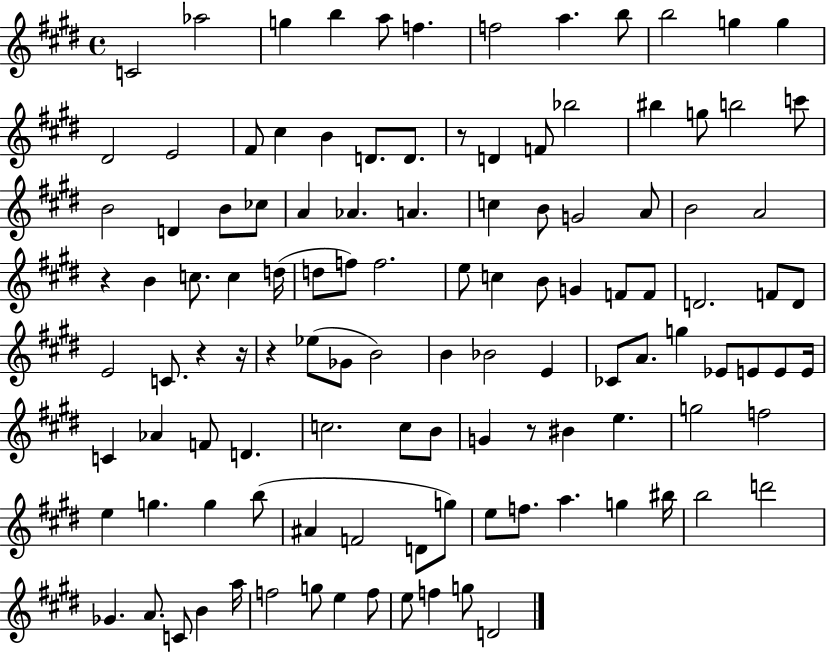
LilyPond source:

{
  \clef treble
  \time 4/4
  \defaultTimeSignature
  \key e \major
  c'2 aes''2 | g''4 b''4 a''8 f''4. | f''2 a''4. b''8 | b''2 g''4 g''4 | \break dis'2 e'2 | fis'8 cis''4 b'4 d'8. d'8. | r8 d'4 f'8 bes''2 | bis''4 g''8 b''2 c'''8 | \break b'2 d'4 b'8 ces''8 | a'4 aes'4. a'4. | c''4 b'8 g'2 a'8 | b'2 a'2 | \break r4 b'4 c''8. c''4 d''16( | d''8 f''8) f''2. | e''8 c''4 b'8 g'4 f'8 f'8 | d'2. f'8 d'8 | \break e'2 c'8. r4 r16 | r4 ees''8( ges'8 b'2) | b'4 bes'2 e'4 | ces'8 a'8. g''4 ees'8 e'8 e'8 e'16 | \break c'4 aes'4 f'8 d'4. | c''2. c''8 b'8 | g'4 r8 bis'4 e''4. | g''2 f''2 | \break e''4 g''4. g''4 b''8( | ais'4 f'2 d'8 g''8) | e''8 f''8. a''4. g''4 bis''16 | b''2 d'''2 | \break ges'4. a'8. c'8 b'4 a''16 | f''2 g''8 e''4 f''8 | e''8 f''4 g''8 d'2 | \bar "|."
}